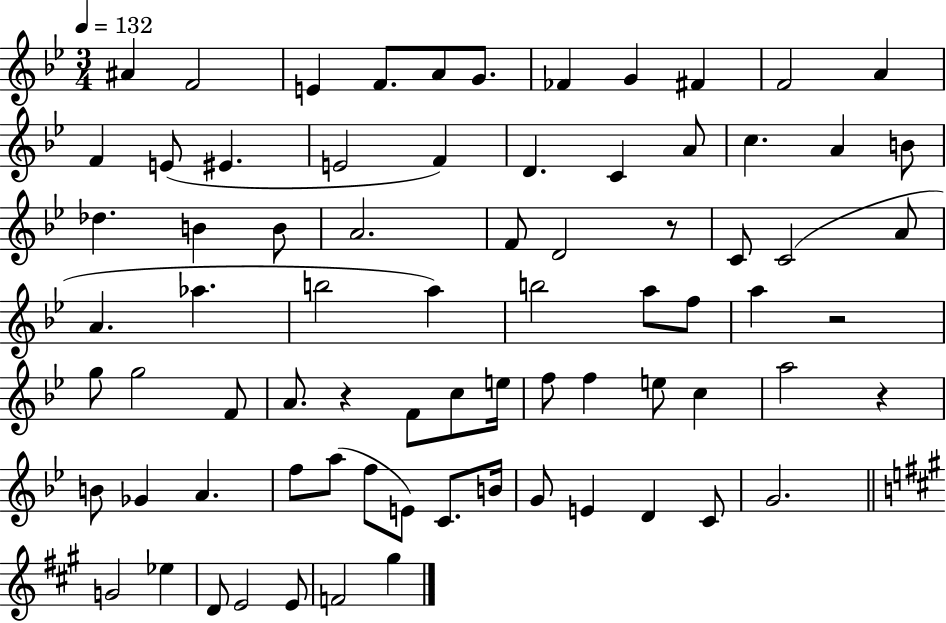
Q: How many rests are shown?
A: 4